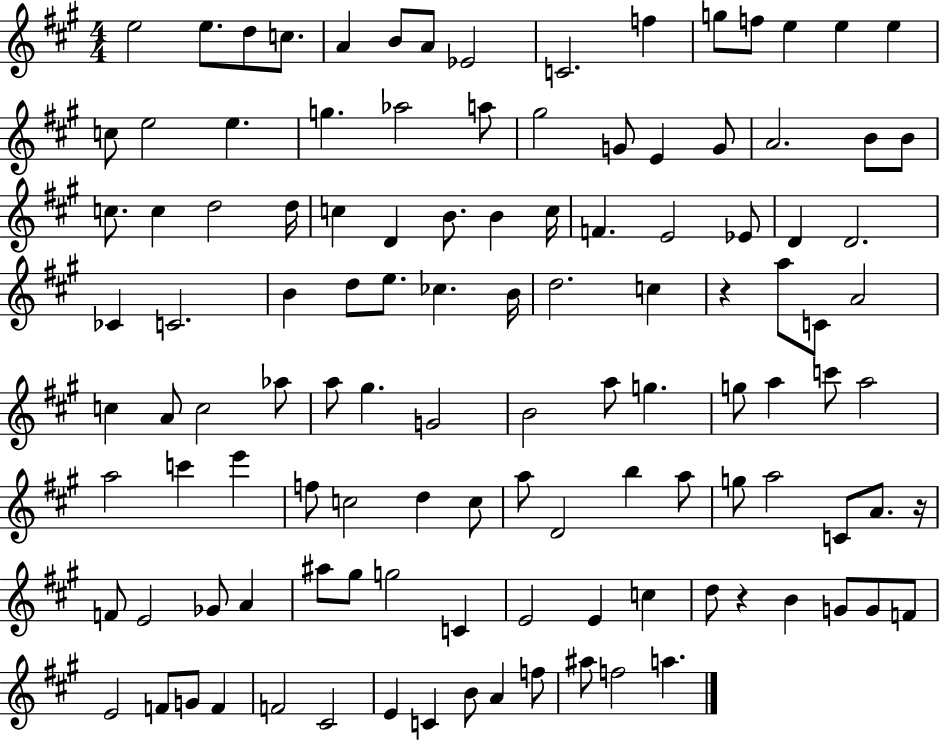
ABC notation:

X:1
T:
M:4/4
L:1/8
K:A
e4 e3/2 d =c3/2 | A2 B A _E4 | =C6 =f2 | =g =f e2 e2 e2 |
=c e4 e3 | =g3 _a4 =a | g4 =G E2 =G | A6 B B |
=c3/2 =c2 d4 d/2 | =c2 D2 B3/2 B2 =c/2 | =F3 E4 _E | D2 D6 |
_C2 =C6 | B2 d e3/2 _c3 B/2 | d6 =c2 | z2 a =C A4 |
=c2 A =c4 _a | a g3 =G4 | B4 a =g3 | =g a2 =c' a4 |
a4 =c'2 e'2 | =f =c4 d2 =c | a D4 b2 a | =g a4 =C A3/2 z/2 |
=F E4 _G A2 | ^a g =g4 =C2 | E4 E2 =c2 | d z2 B2 =G =G =F |
E4 =F =G =F2 | =F4 C4 | E2 =C2 B A2 =f | ^a =f4 =a3 |]